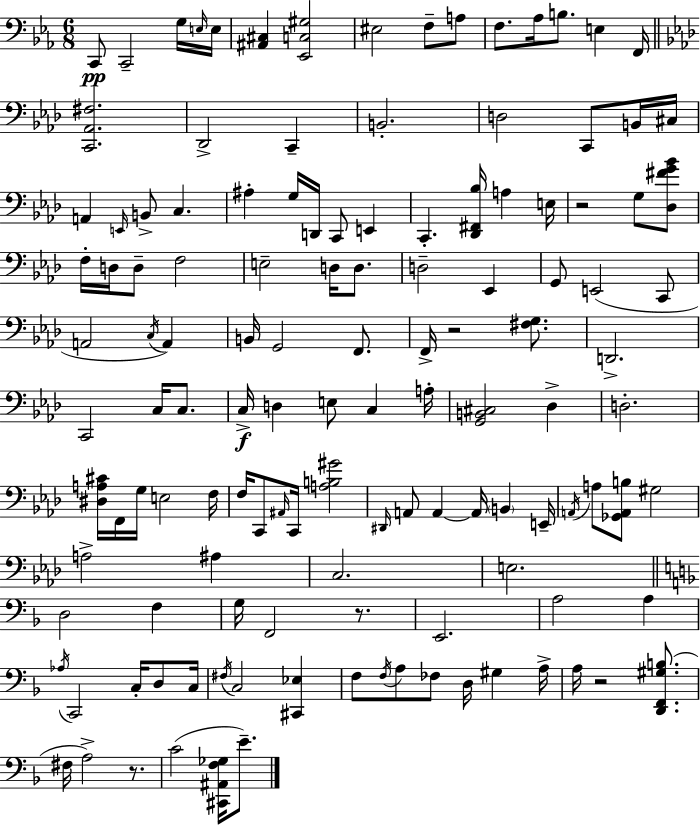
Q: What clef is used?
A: bass